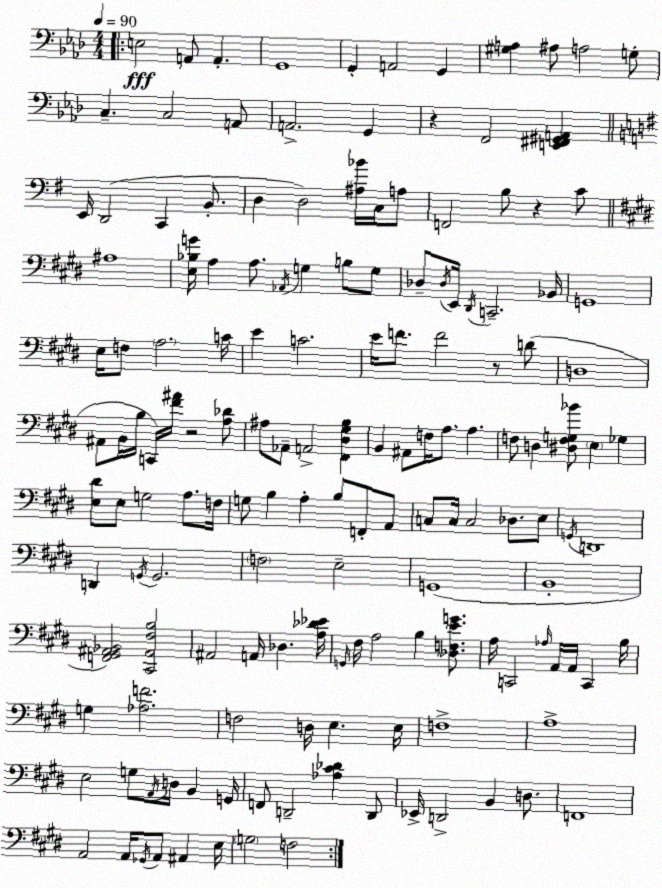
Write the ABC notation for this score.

X:1
T:
M:4/4
L:1/8
Q:1/4=90
K:Ab clef=bass
|: !fff!=E,4 =A,, .=A,,3 | G,,8 | .G,,2 =A,,4 G,,2 | [^G,=A,]2 ^A, =A,4 .=G, |
!tenuto!C,3 C,4 =A,, | !accent!=A,,6 G,,2 | z2 F,,4 [=E,,^F,,^G,,=A,,]2 ||
K:G clef=bass
E,,/2 (D,,4 C,,2 .B,,3/2 | D,2 D,4) [^A,_B]/2 C,/2 =A, | =F,,4 B, z2 C ||
K:E clef=bass
^A,8 | [E,_B,=G]/2 A,2 A,3/2 {/_A,,/2} =G,2 =B, =G, | !tenuto!_D, {/_D,/2} E,,/2 {/^D,,/2} !tenuto!=C,,6 _B,,/2 | =G,,8 |
E,/2 =F, A,6 =C/2 | E2 =C6 | E/2 =F3/2 =F4 z (=D | =D,8 |
^A,, B,,/2 B,/2 =C,,/2) [F^A]/2 z4 [=A,_D] | ^A, !tenuto!_A,, !accent!=A,,4 [F,,D,G,B,]2 | B,,2 ^A,, =F,/2 =A,3/2 =A,3 | =F, =D,2 [^D,=F,=G,_B] E,2 _G,2 |
[E,D] E, =G,4 A,3/2 =F,/2 | =G, B,2 .A,2 B, .=F,, A,, | =C, =C,/2 =C,4 _D,3/2 E, | {/=G,,/2} =D,,8 |
=D,,2 {/=G,,/2} =G,,6 | =F,4 !tenuto!E,4 | (=G,,8 | .B,,8 |
[=F,,G,,^A,,_B,,]4) [C,,^A,,^F,=B,]4 | ^A,,4 =A,,/2 _D,3 [=A,_D_E]/2 | {=G,,/2} F,/2 A,4 B,2 [_D,=F,E=G]3/2 | A,/2 =C,,4 {_A,/2} =A,,/2 =A,,/2 =C,,2 B,/2 |
=G,2 [_A,=F]6 | =F,4 =D,/2 E,3 E,/2 | !accent!=F,8 | !accent!A,8 |
E,4 =G, {/A,,/2} =D,/2 B,,2 =G,,/2 | =F,, !tenuto!=D,,4 [_A,C_D]2 =D,, | !accent!_E,,/2 !accent!=D,,4 B,,2 =D,3/2 | =F,,8 |
A,,4 A,,/2 {/_G,,/2} A,, ^A,,2 E,/2 | =G,4 =F,4 :|